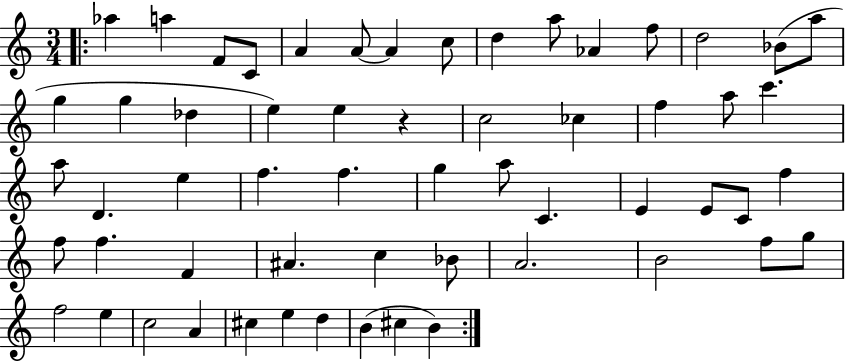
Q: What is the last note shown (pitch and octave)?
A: B4